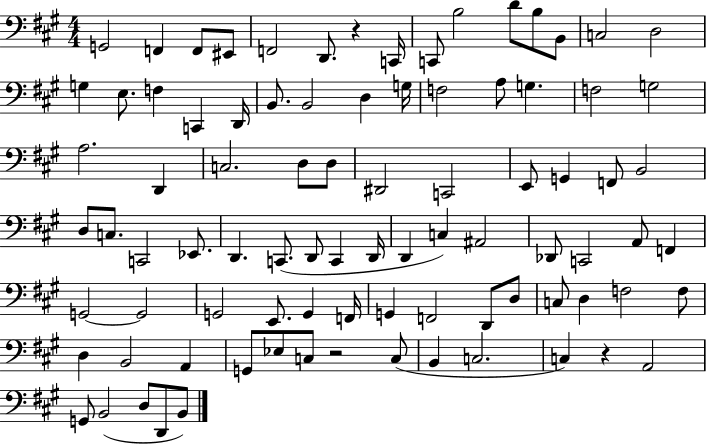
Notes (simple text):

G2/h F2/q F2/e E#2/e F2/h D2/e. R/q C2/s C2/e B3/h D4/e B3/e B2/e C3/h D3/h G3/q E3/e. F3/q C2/q D2/s B2/e. B2/h D3/q G3/s F3/h A3/e G3/q. F3/h G3/h A3/h. D2/q C3/h. D3/e D3/e D#2/h C2/h E2/e G2/q F2/e B2/h D3/e C3/e. C2/h Eb2/e. D2/q. C2/e. D2/e C2/q D2/s D2/q C3/q A#2/h Db2/e C2/h A2/e F2/q G2/h G2/h G2/h E2/e. G2/q F2/s G2/q F2/h D2/e D3/e C3/e D3/q F3/h F3/e D3/q B2/h A2/q G2/e Eb3/e C3/e R/h C3/e B2/q C3/h. C3/q R/q A2/h G2/e B2/h D3/e D2/e B2/e